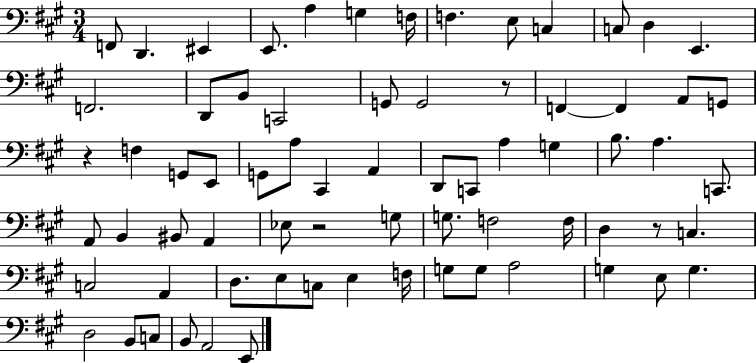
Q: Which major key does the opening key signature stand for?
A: A major